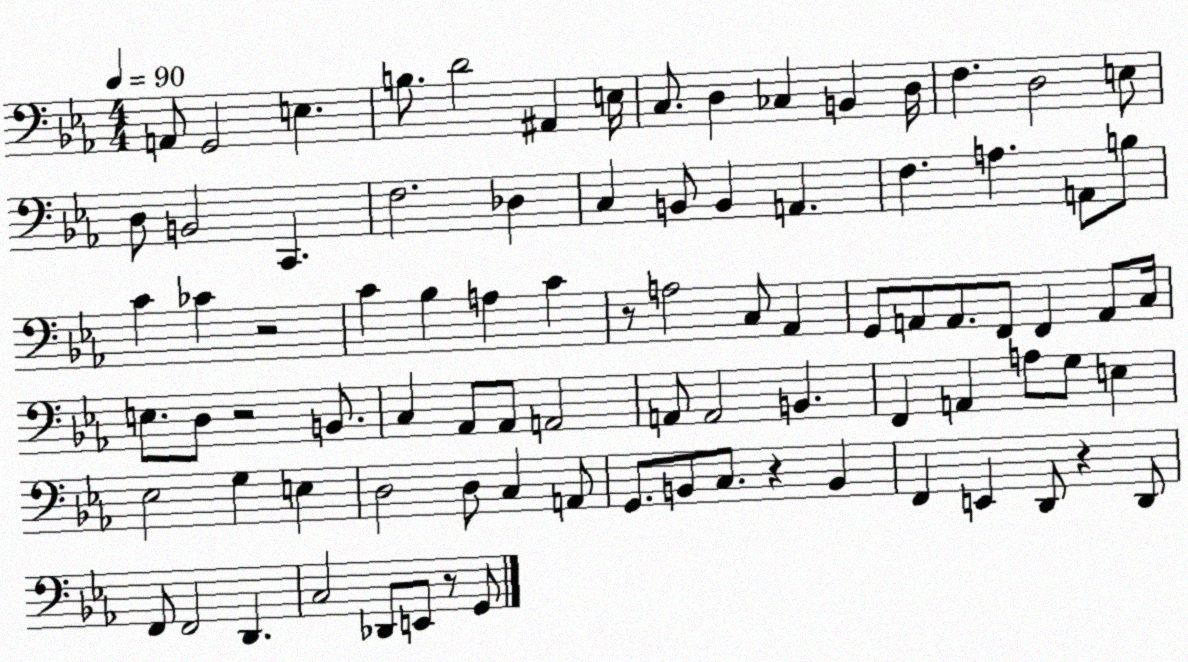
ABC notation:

X:1
T:
M:4/4
L:1/8
Q:1/4=90
K:Eb clef=bass
=A,, G,,4 =E,3 | =B,3/2 D4 ^A,,2 =E,/2 | C,3/2 D,2 _C,2 =B,,2 D,/2 | F,3 D,4 =E, |
D, =B,,4 C,,3 | F,6 _D,2 | C,2 =B,, =B,,2 =A,,3 | F,3 =A,3 =A,, =B, |
C2 _C2 z4 | C2 B,2 =A,2 C2 | z =A,4 C, _A,,2 | G,, =A,, =A,,3/2 F,, F,,2 =A,, C,/2 |
=E,3/2 D, z4 =B,,3/2 | C,2 A,, A,, =A,,4 | =A,, =A,,4 =B,,3 | F,,2 =A,,2 =A, G, =E,2 |
E,4 G,2 =E,2 | D,4 D, C,2 =A,, | G,,3/2 =B,, C,3/2 z2 =B,,2 | F,,2 =E,,2 D,, z2 D,, |
F,, F,,4 D,,3 | C,4 _D,, =E,, z G,, |]